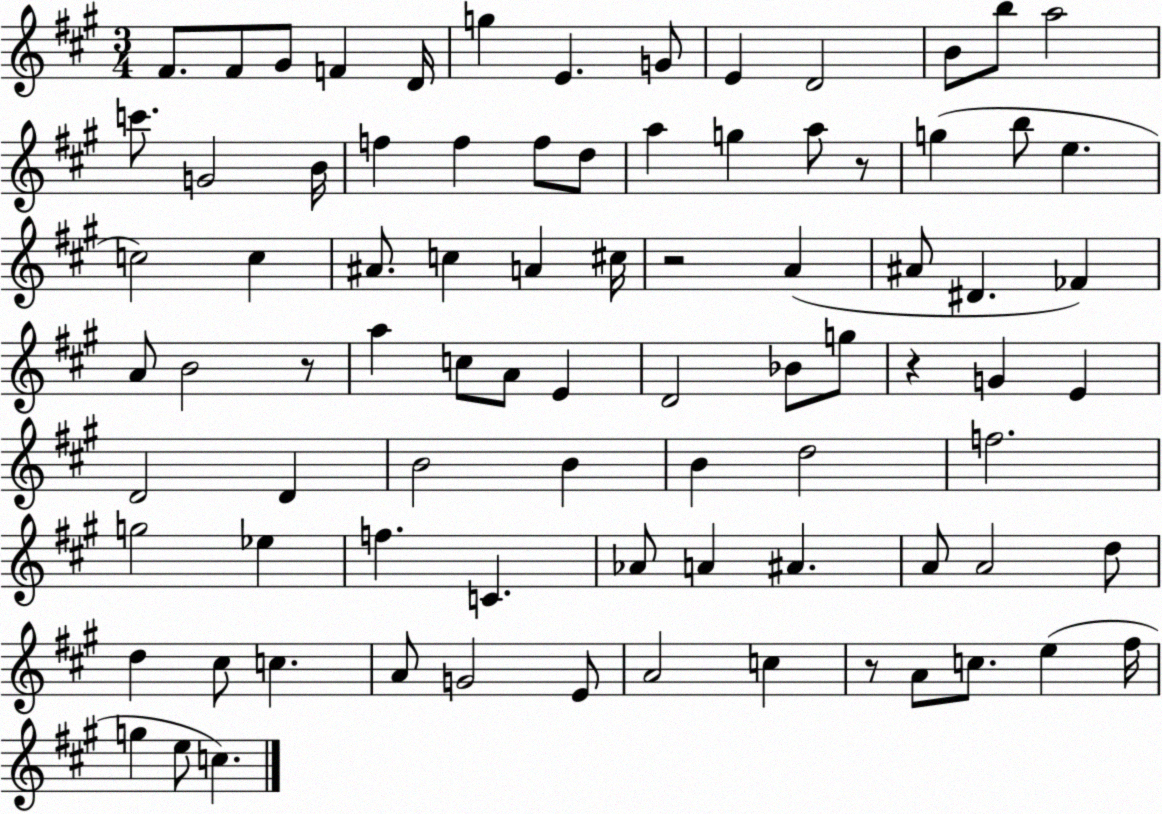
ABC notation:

X:1
T:
M:3/4
L:1/8
K:A
F3/2 F G =F2 D/2 | =g2 E3 =G | E2 D4 | B b a4 |
=c'3/2 =G4 B/2 | =f2 =f2 =f d | a2 =g2 a z | (=g2 b e3 |
=c4) =c2 | ^A3/2 =c2 =A2 ^c/2 | z4 (A2 | ^A ^D3 _F2) |
A B4 z | a2 =c A E2 | D4 _B =g | z2 =G2 E2 |
D4 D2 | B4 B2 | B2 d4 | =f6 |
=g4 _e2 | =f3 =C3 | _A =A2 ^A3 | A A4 d |
d2 c =c3 | A =G4 E | A4 =c2 | z A =c3/2 (e2 f/2 |
=g2 e =c3) |]